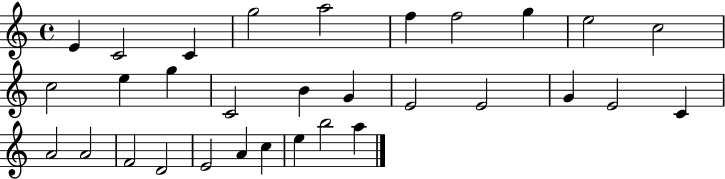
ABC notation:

X:1
T:
M:C
L:1/8
K:C
E2 C4 C2 | g4 a4 | f2 f4 g2 | e4 c4 |
c4 e2 g2 | C4 B2 G2 | E4 E4 | G2 E4 C2 |
A4 A4 | F4 D4 | E4 A2 c2 | e2 b4 a2 |]